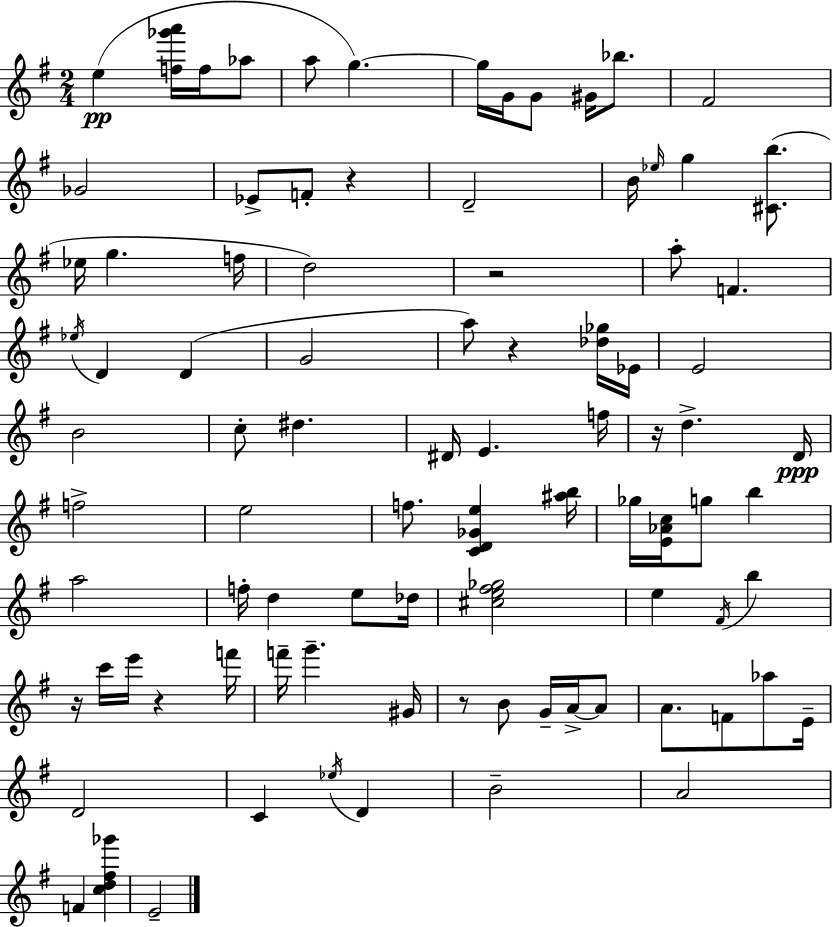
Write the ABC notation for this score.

X:1
T:
M:2/4
L:1/8
K:G
(!pp!e2 [=f_g'a']/2 =f/2 _a | a g3-) | g/2 G/2 G ^G/2 _b3/2 | F4 |
_G4 | !accent!_E .=F z2 | !tenuto!D4 | B/2 {_e/2} g2 ([^Cb]3/2 |
_e/2 g3 =f/2 | d4) | z4 | .a =F3 |
{/_e/2} D2 (D2 | G4 | a) z2 [_d_g]/2 _E/2 | E4 |
B4 | .c ^d3 | ^D/2 E3 =f/2 | z/2 !accent!d3 !ppp!D/2 |
!accent!=f4 | e4 | =f3/2 [CD_Ge]2 [^ab]/2 | _g/2 [E_Ac]/2 =g b2 |
a4 | .=f/2 d2 e _d/2 | [^cef_g]4 | e2 {/F/2} b2 |
z/2 c'/2 e'/2 z2 =f'/2 | !tenuto!=f'/2 !tenuto!g'3 ^G/2 | z B !tenuto!G/2 !accent!A/2- A | A3/2 =F _a !tenuto!E/2 |
D4 | C2 {/_e/2} D2 | !tenuto!B4 | A4 |
=F2 [cd^f_g']2 | !tenuto!E4 |]